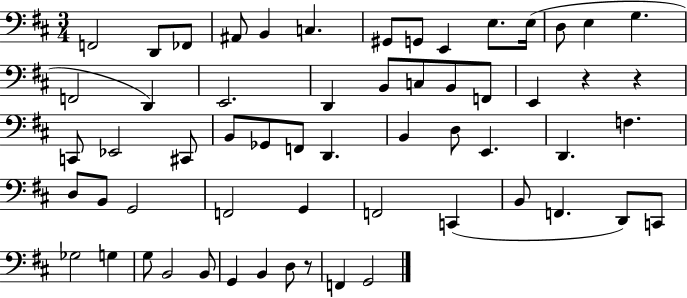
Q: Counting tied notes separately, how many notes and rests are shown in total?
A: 59